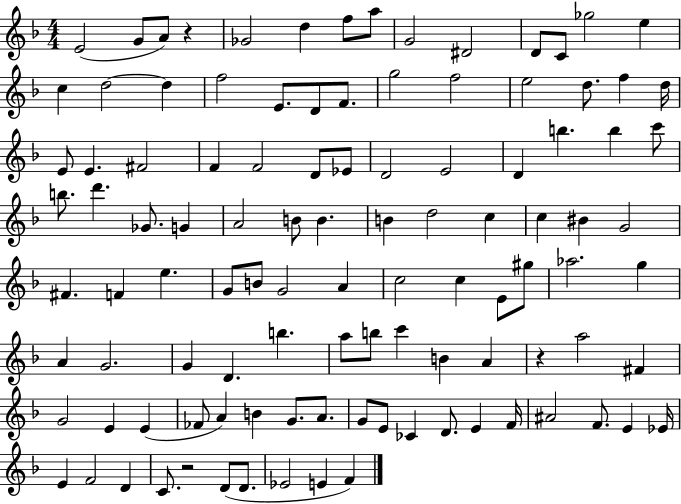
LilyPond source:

{
  \clef treble
  \numericTimeSignature
  \time 4/4
  \key f \major
  e'2( g'8 a'8) r4 | ges'2 d''4 f''8 a''8 | g'2 dis'2 | d'8 c'8 ges''2 e''4 | \break c''4 d''2~ d''4 | f''2 e'8. d'8 f'8. | g''2 f''2 | e''2 d''8. f''4 d''16 | \break e'8 e'4. fis'2 | f'4 f'2 d'8 ees'8 | d'2 e'2 | d'4 b''4. b''4 c'''8 | \break b''8. d'''4. ges'8. g'4 | a'2 b'8 b'4. | b'4 d''2 c''4 | c''4 bis'4 g'2 | \break fis'4. f'4 e''4. | g'8 b'8 g'2 a'4 | c''2 c''4 e'8 gis''8 | aes''2. g''4 | \break a'4 g'2. | g'4 d'4. b''4. | a''8 b''8 c'''4 b'4 a'4 | r4 a''2 fis'4 | \break g'2 e'4 e'4( | fes'8 a'4) b'4 g'8. a'8. | g'8 e'8 ces'4 d'8. e'4 f'16 | ais'2 f'8. e'4 ees'16 | \break e'4 f'2 d'4 | c'8. r2 d'8( d'8. | ees'2 e'4 f'4) | \bar "|."
}